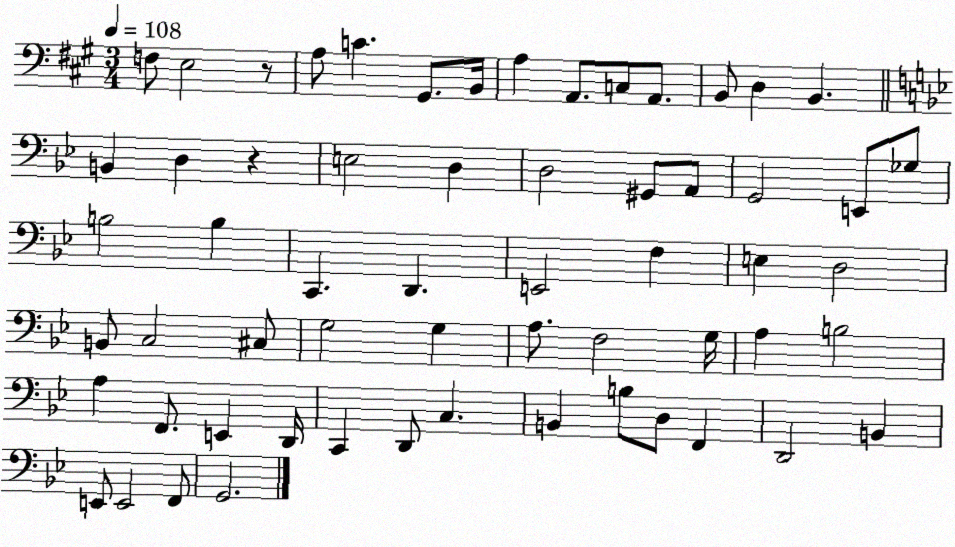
X:1
T:
M:3/4
L:1/8
Q:1/4=108
K:A clef=bass
=F, E,4 z | A, =C3 G,,3/2 B,,/2 | A,2 A,,3/2 =C, A,,3/2 | B,, D,2 B,,3 ||
K:Bb clef=bass
=B,,2 D,2 z2 | =E,4 D,2 | D,4 ^G,, A,, | G,,4 =E,, _G, |
=B,4 =B,2 | C,,3 D,,3 | =E,,4 F,2 | =E,2 D,4 |
=B,, C,4 ^C, | G,4 G,2 | A,3/2 F,4 G,/2 | A,2 =B,4 |
A,2 F,,3/2 =E,,2 D,,/2 | C,,2 D,, C,3 | =B,,2 =B, D, F,,2 | D,,4 =B,,2 |
=E,, =E,,4 F,, | G,,6 |]